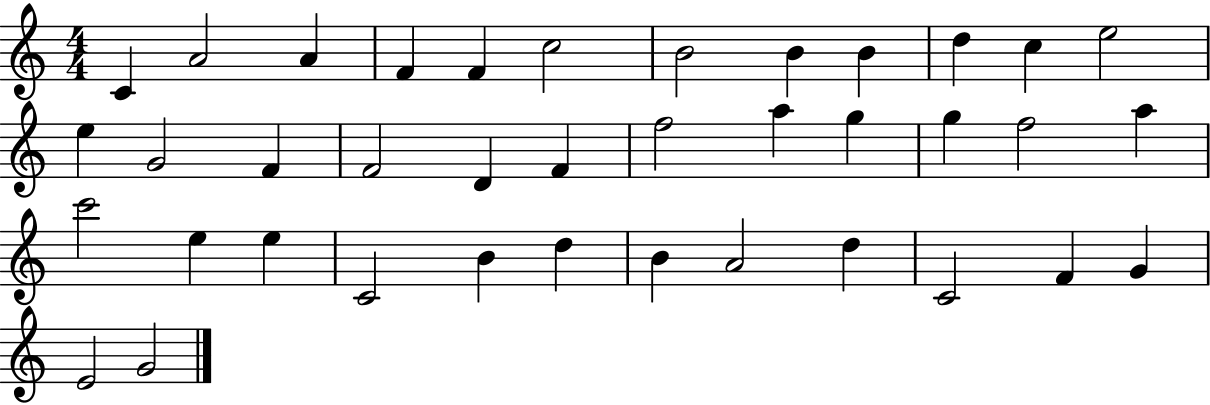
C4/q A4/h A4/q F4/q F4/q C5/h B4/h B4/q B4/q D5/q C5/q E5/h E5/q G4/h F4/q F4/h D4/q F4/q F5/h A5/q G5/q G5/q F5/h A5/q C6/h E5/q E5/q C4/h B4/q D5/q B4/q A4/h D5/q C4/h F4/q G4/q E4/h G4/h